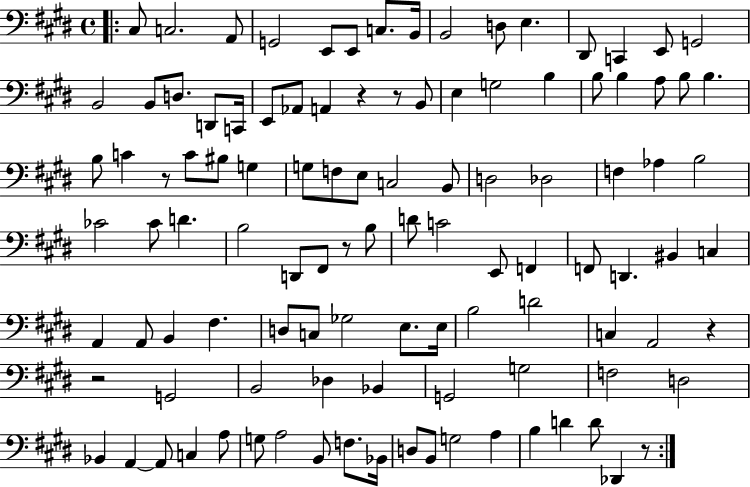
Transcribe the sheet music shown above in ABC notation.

X:1
T:
M:C
L:1/8
K:E clef=bass
|: C, =C,6 A,, | =G,,4 E,, E,, =C,3/2 B,,/2 | B,,4 =D, E,3 | D,, =C,,2 E,, =G,,4 |
B,,4 B,, =D,3/2 =D,, =C,,/2 | E,, _A,, =A,,2 z2 z B,, | E,2 =G,4 B,2 | B, B,2 A, B, B,3 |
B, =C2 z =C ^B, =G,2 | =G, =F, E, =C,4 B,, | =D,4 _D,4 | =F,2 _A,2 B,4 |
_C4 _C =D3 | B,4 =D,, F,, z B, | =D =C4 E,, =F,,2 | =F,, =D,,3 ^B,,2 =C,2 |
A,,2 A,, B,,2 F,3 | =D, =C, _G,4 E,3/2 E,/2 | B,4 =D4 | =C,2 A,,4 z2 |
z4 =G,,4 | B,,4 _D,2 _B,,2 | =G,,4 =G,4 | =F,4 =D,4 |
_B,,2 A,,2- A,, =C,2 A, | =G, A,4 B,, =F,3/2 _B,,/2 | =D, B,, =G,4 A,2 | B,2 =D2 =D _D,,2 z :|